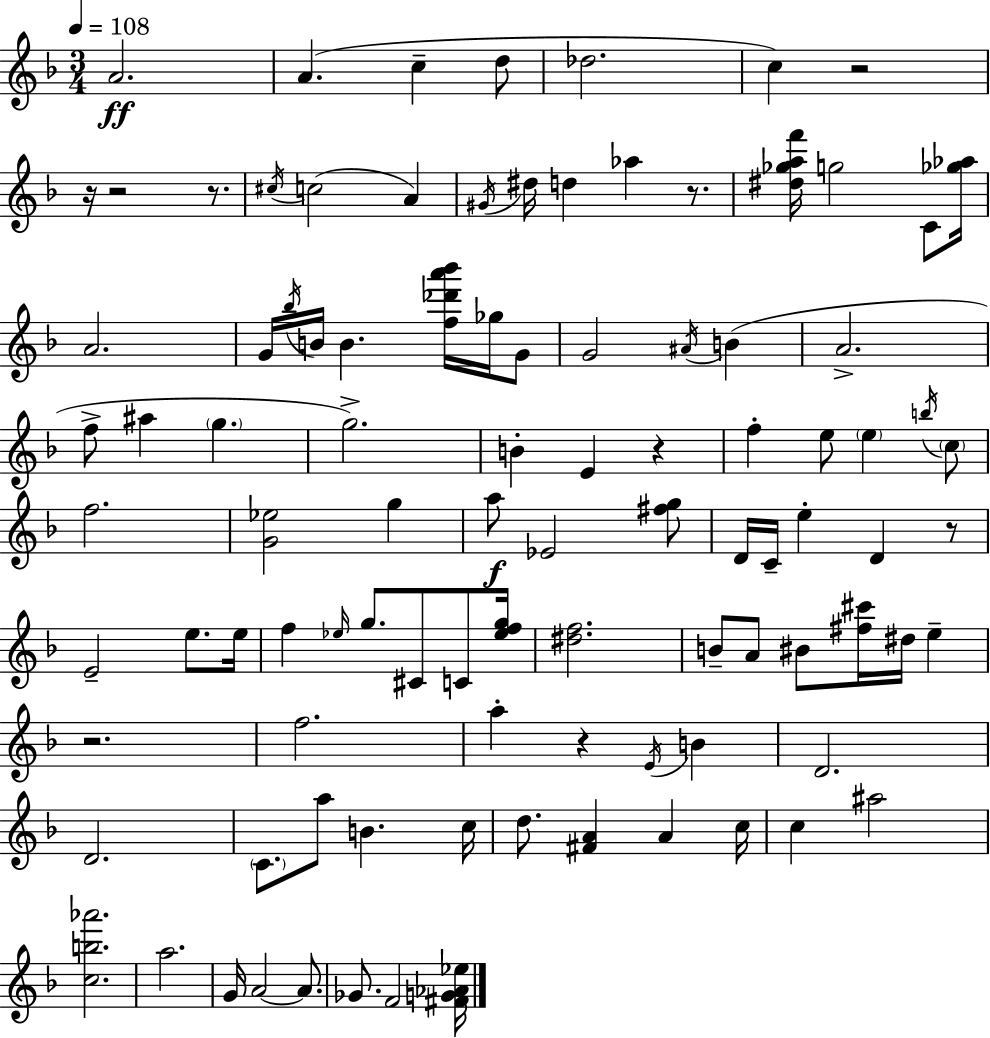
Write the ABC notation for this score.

X:1
T:
M:3/4
L:1/8
Q:1/4=108
K:Dm
!ff!A6 | (A3 !tenuto!c2 d | _d6 | c2) z4 |
z/2 z4 z3/2 | {/^c/2} (=c4 A2) | {/^G/2} ^d/2 =d2 _a2 z3/2 | [^d_gaf']/2 =g4 C [_g_a]/2 |
A6 | G/2 {/b/2} =B/2 =B3 [f_d'a'_b']/2 _g/2 =G | G4 {/^A/2} (=B2 | !accent!A6 |
!accent!f ^a2 g3 | !accent!g6) | .=B2 E2 z2 | .f2 e e2 {/=b/2} c |
f6 | [G_e]4 g2 | !f!a _E4 [^fg] | D/2 !tenuto!C/2 .e2 D2 z |
!tenuto!E4 e3/2 e/2 | f2 {_e/2} g3/2 ^C =C [_efg]/2 | [^df]6 | !tenuto!=B A ^B [^f^c']/2 ^d/2 !tenuto!e2 |
z6 | f6 | .a2 z2 {/E/2} =B2 | D6 |
D6 | C3/2 a =B3 c/2 | d3/2 [^FA]2 A2 c/2 | c2 ^a4 |
[c=b_a']6 | a6 | G/2 A4- A3/2 | _G3/2 F4 [^F=G_A_e]/2 |]